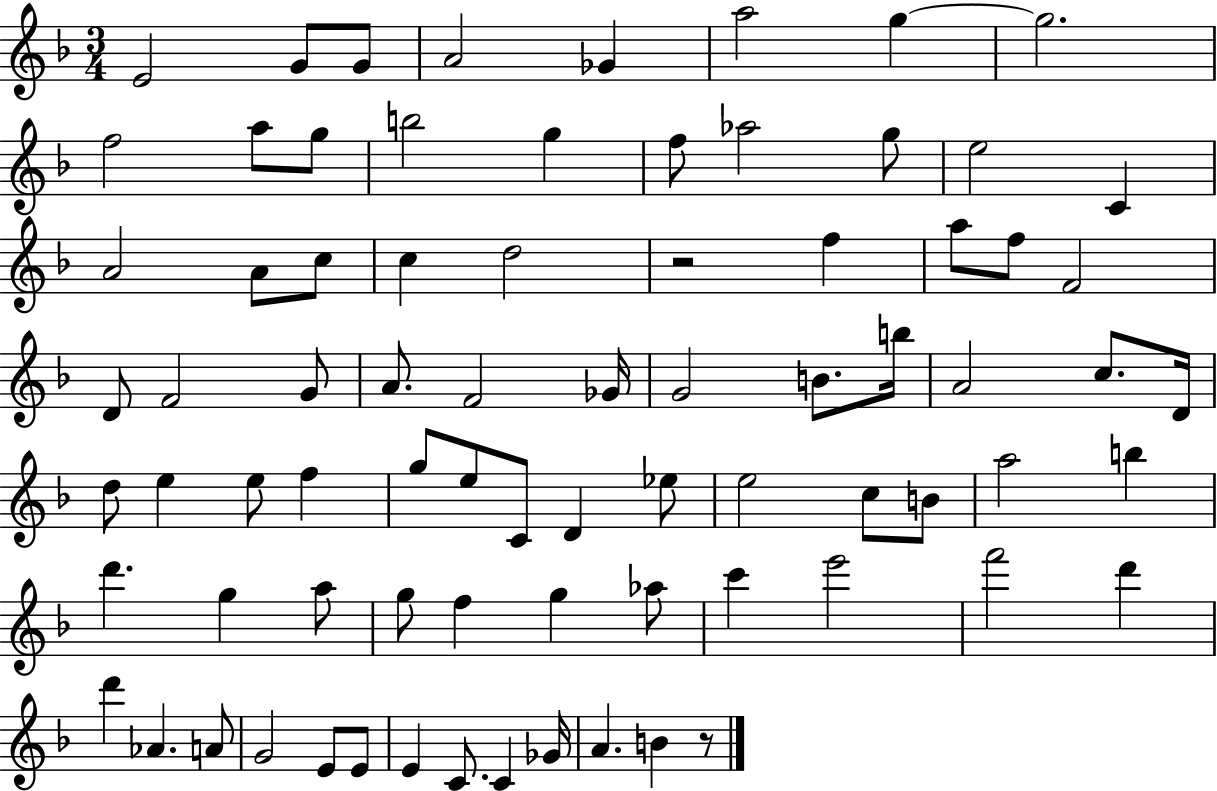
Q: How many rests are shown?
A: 2